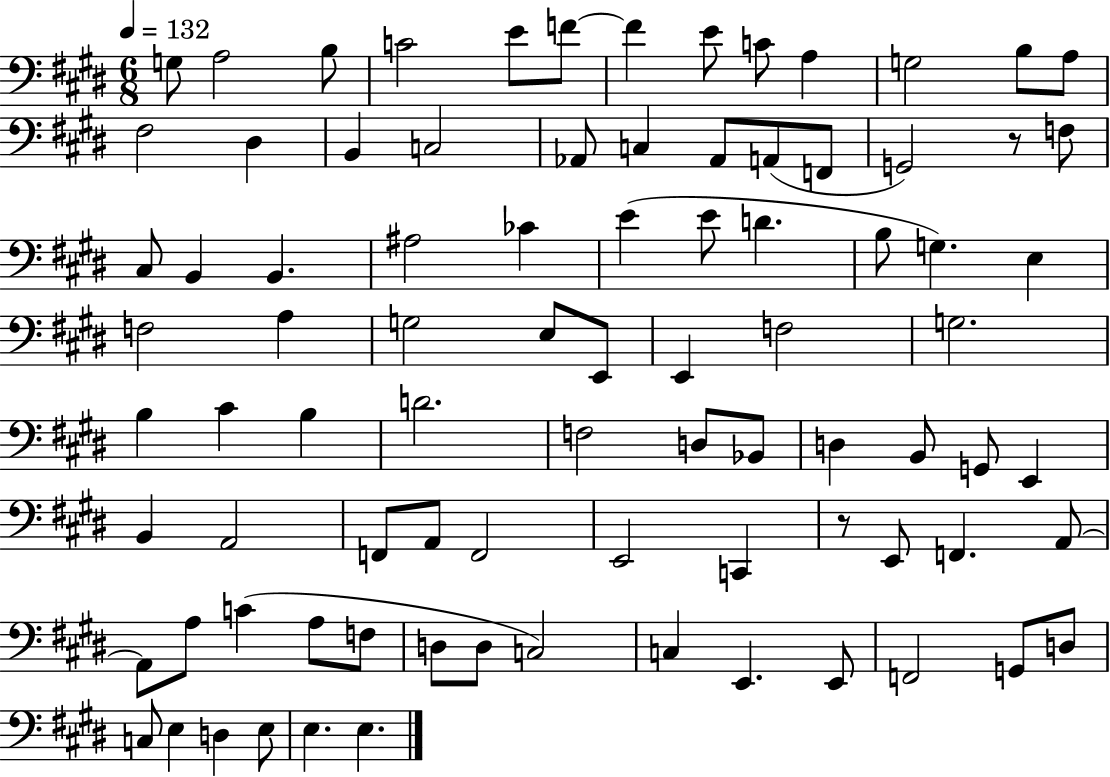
X:1
T:
M:6/8
L:1/8
Q:1/4=132
K:E clef=bass
=G, A,4 B, | =C4 E =F- | =F2 E =C A,2 | =G,4 B, A, |
F,4 D,2 | B,,2 =C,4 | _A,, =C,2 _A,, (=A,, =F,, | =G,,4) z =F, |
C, B,,2 B,,3 | ^A,4 _C2 | (E2 E =D3 | B, =G,3) E,2 |
=F,4 A,2 | =G,4 E, E,, | E,,2 =F,4 | =G,6 |
B,2 C2 B,2 | =D6 | =F,4 =D, _B,, | =D,2 B,, =G,, E,,2 |
B,,2 A,,4 | =F,, A,, =F,,4 | E,,4 =C,,2 | z E,, =F,,3 A,,- |
A,, A, (=C2 A, =F, | =D, =D, =C,4) | =C,2 E,,3 E,, | =F,,4 =G,, =D, |
=C, E,2 =D,2 E, | E,3 E,3 |]